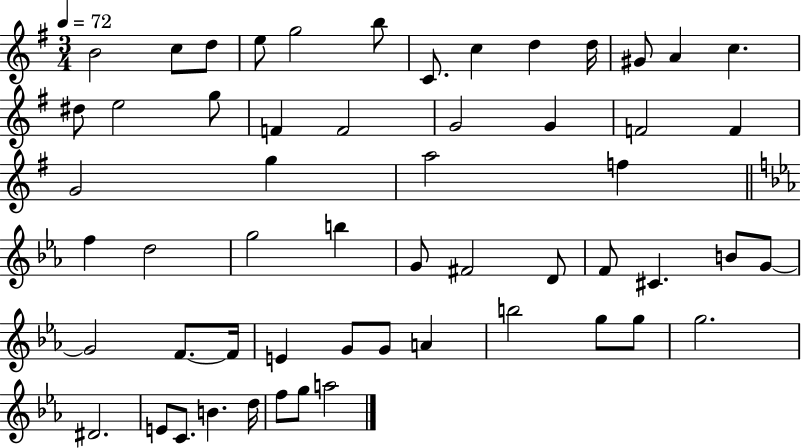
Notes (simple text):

B4/h C5/e D5/e E5/e G5/h B5/e C4/e. C5/q D5/q D5/s G#4/e A4/q C5/q. D#5/e E5/h G5/e F4/q F4/h G4/h G4/q F4/h F4/q G4/h G5/q A5/h F5/q F5/q D5/h G5/h B5/q G4/e F#4/h D4/e F4/e C#4/q. B4/e G4/e G4/h F4/e. F4/s E4/q G4/e G4/e A4/q B5/h G5/e G5/e G5/h. D#4/h. E4/e C4/e. B4/q. D5/s F5/e G5/e A5/h